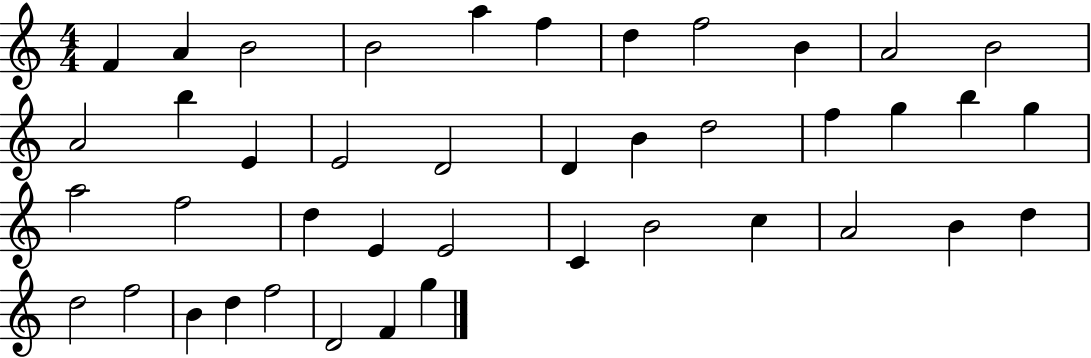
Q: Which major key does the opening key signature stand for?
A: C major